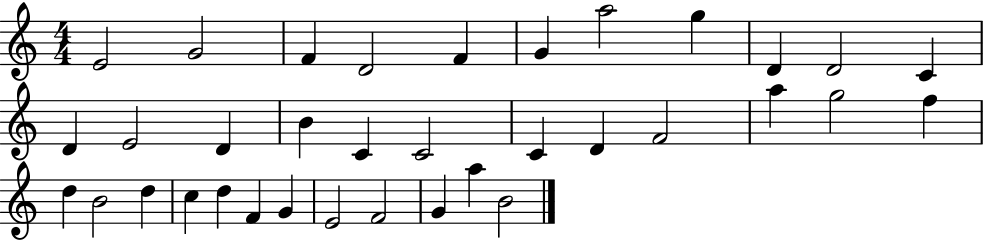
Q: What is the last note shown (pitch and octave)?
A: B4